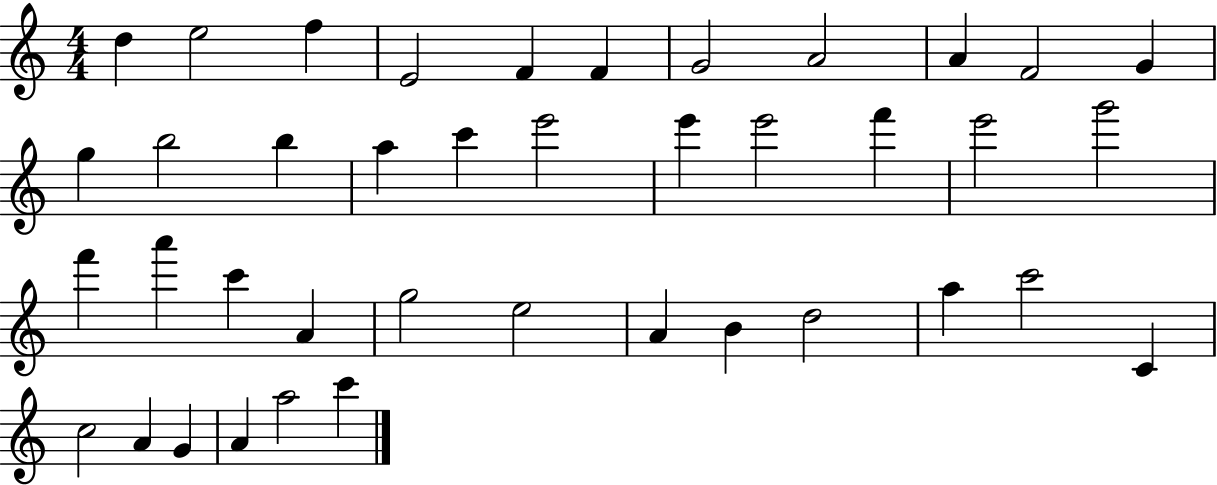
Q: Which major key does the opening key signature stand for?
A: C major